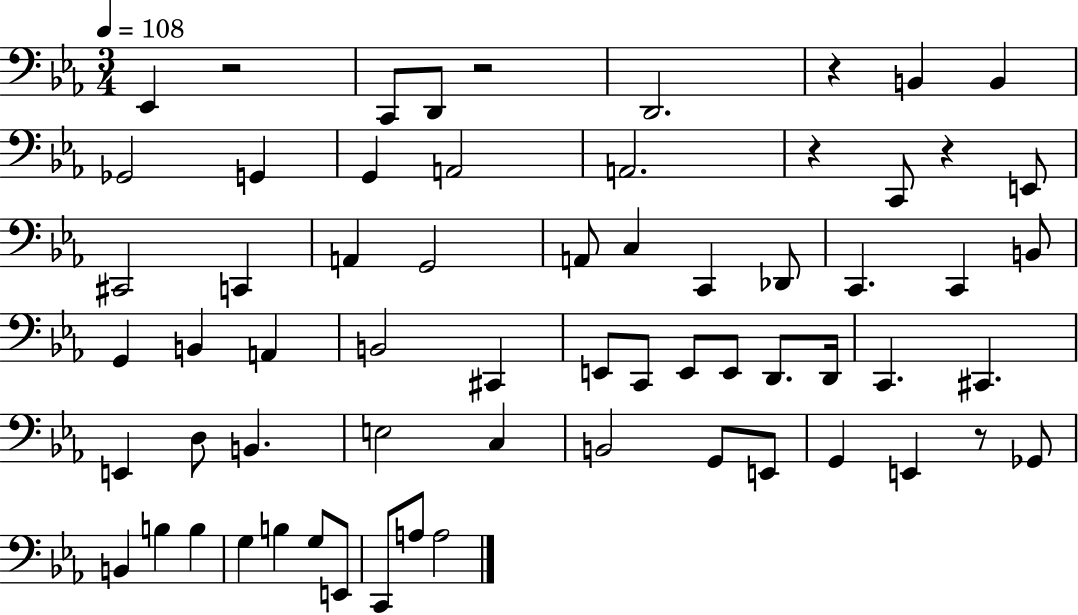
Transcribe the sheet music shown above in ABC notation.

X:1
T:
M:3/4
L:1/8
Q:1/4=108
K:Eb clef=bass
E,,2 z4 | C,, D,, z4 | D,,6 | z2 =B,,2 =B,,2 |
_G,,4 =G,,2 | G,,2 =A,,4 | =A,,6 | z2 C,, z2 =E,, |
^C,,4 =C,,2 | =A,,2 G,,4 | =A,, C,2 C,,2 _D,, | C,,3 C,,2 =B,, |
G,,2 =B,,2 =A,,2 | =B,,4 ^C,,2 | =E,, C,, =E,, =E,, D,,3/2 D,,/2 | C,,3 ^C,,3 |
=E,,2 D, =B,,3 | =E,4 C,2 | =B,,4 G,, =E,, | G,,2 =E,,2 z _G,, |
=B,,2 =B,2 =B,2 | G,2 =B,2 G, =E,, | C,, =A, =A,4 |]